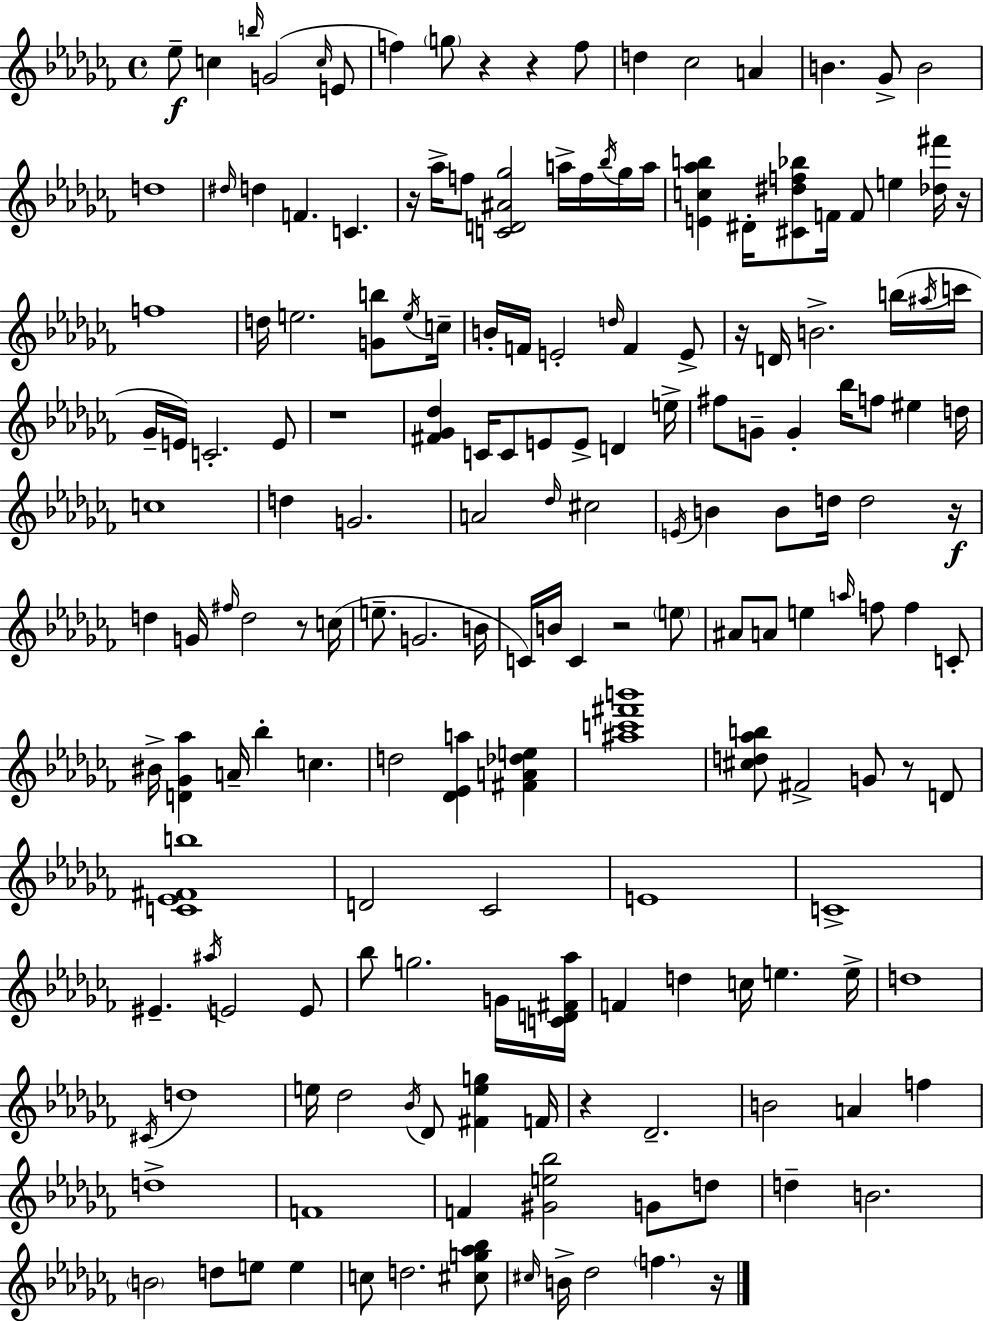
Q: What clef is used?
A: treble